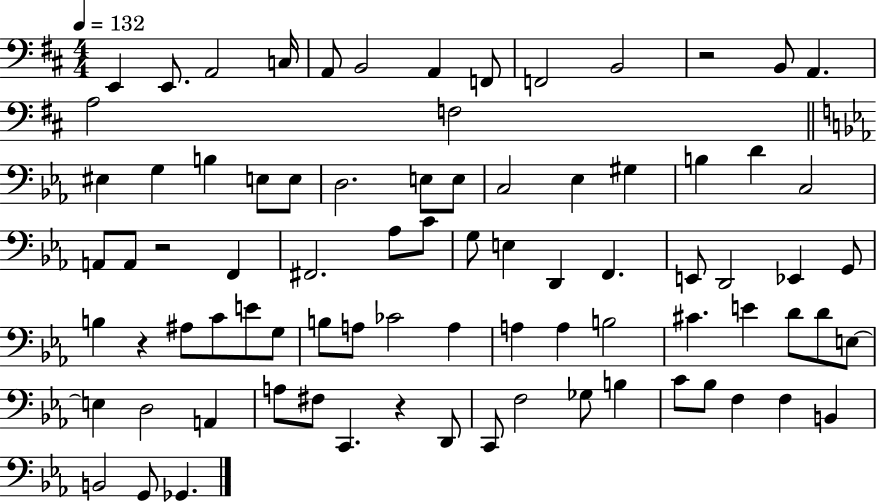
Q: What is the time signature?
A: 4/4